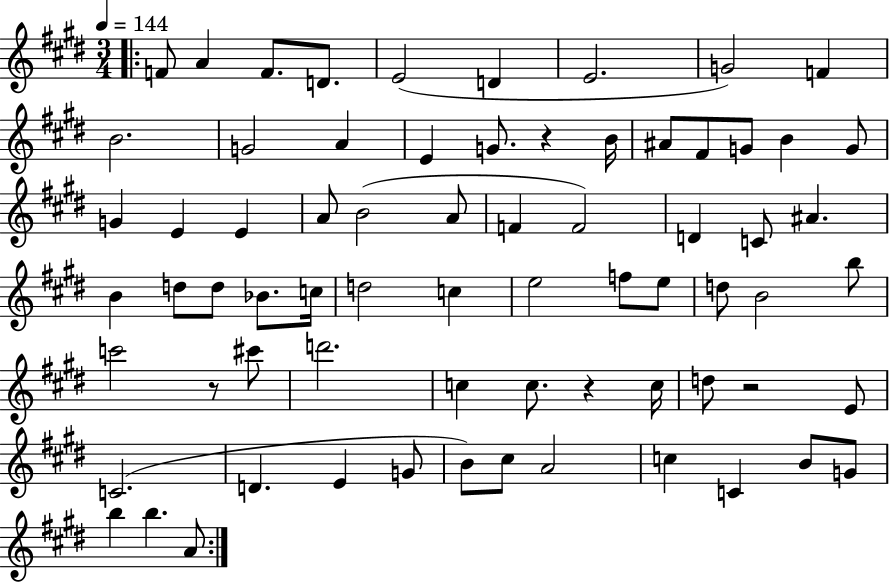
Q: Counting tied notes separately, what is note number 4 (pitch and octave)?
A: D4